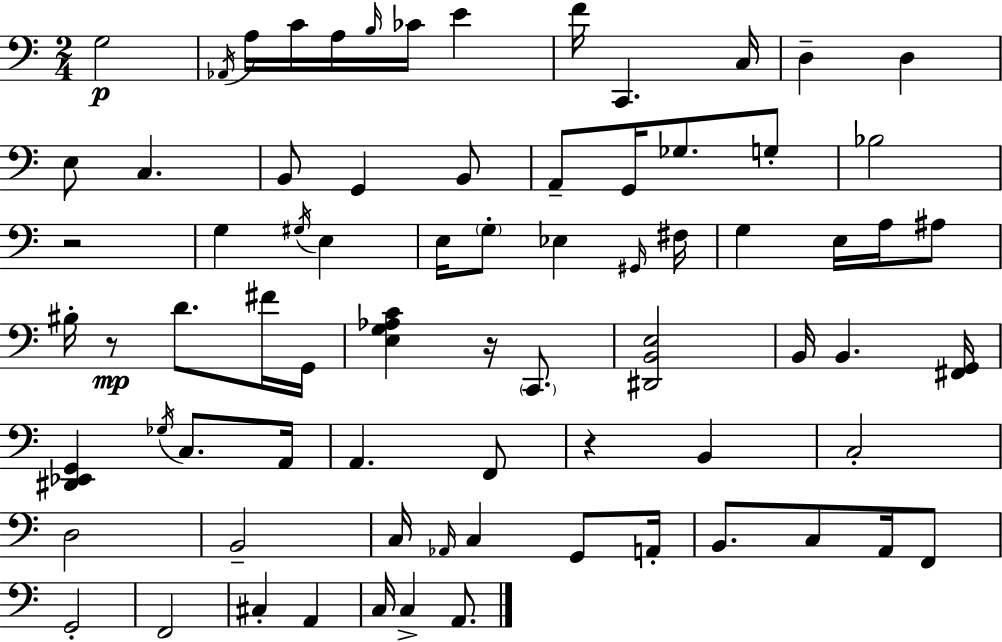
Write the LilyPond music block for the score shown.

{
  \clef bass
  \numericTimeSignature
  \time 2/4
  \key c \major
  g2\p | \acciaccatura { aes,16 } a16 c'16 a16 \grace { b16 } ces'16 e'4 | f'16 c,4. c16 | d4-- d4 | \break e8 c4. | b,8 g,4 b,8 | a,8-- g,16 ges8. g8-. | bes2 | \break r2 | g4 \acciaccatura { gis16 } e4 | e16 \parenthesize g8-. ees4 \grace { gis,16 } fis16 | g4 e16 a16 ais8 | \break bis16-. r8\mp d'8. fis'16 g,16 | <e g aes c'>4 r16 \parenthesize c,8. | <dis, b, e>2 | b,16 b,4. <fis, g,>16 | \break <dis, ees, g,>4 \acciaccatura { ges16 } c8. a,16 | a,4. f,8 | r4 b,4 | c2-. | \break d2 | b,2-- | c16 \grace { aes,16 } c4 g,8 a,16-. | b,8. c8 a,16 f,8 | \break g,2-. | f,2 | cis4-. a,4 | c16 c4-> a,8. | \break \bar "|."
}